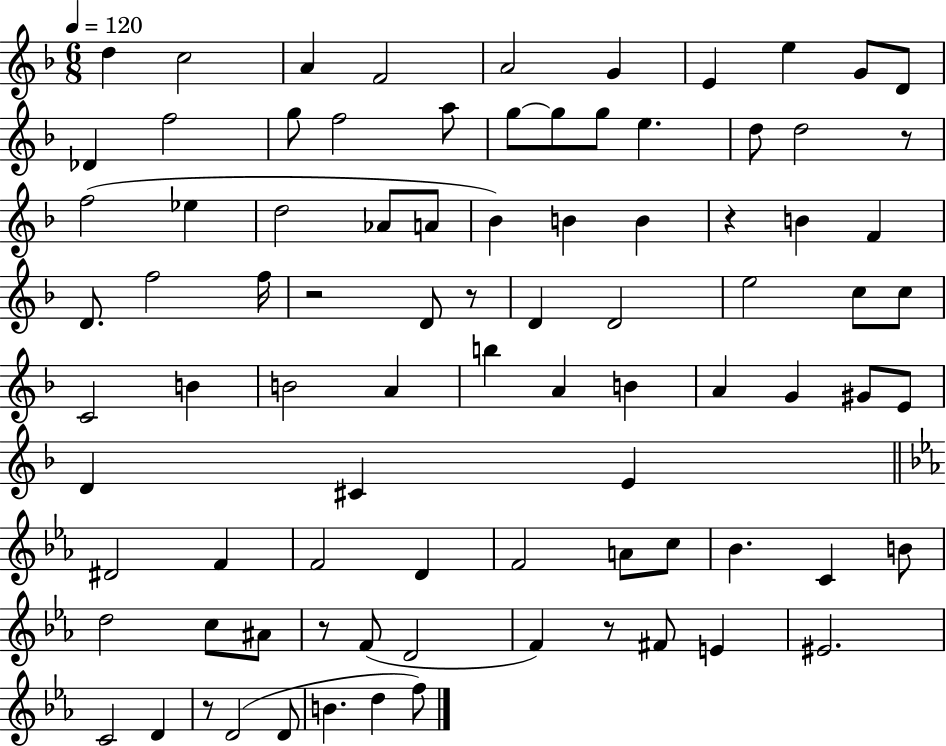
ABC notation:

X:1
T:
M:6/8
L:1/8
Q:1/4=120
K:F
d2 c4 | A2 F4 | A4 G2 | E2 e2 G D |
_D2 f4 | g f4 a | g- g g e3 | d d4 z |
(f4 _e2 | d4 _A =A | B2) =B2 =B2 | z2 =B2 F2 |
D3/2 f4 f/2 | z4 D z | D2 D4 | e4 c c |
C4 =B2 | =B4 A2 | =b2 A2 =B2 | A2 G2 ^G E |
D2 ^C2 E2 ||
K:Cm
^D4 F2 | F4 D2 | F4 =A c | B3 C2 =B |
d4 c ^A | z (F D4 | F2) z ^F =E2 | ^E6 |
C4 D2 | z (D4 D | =B3 d2 f) |]